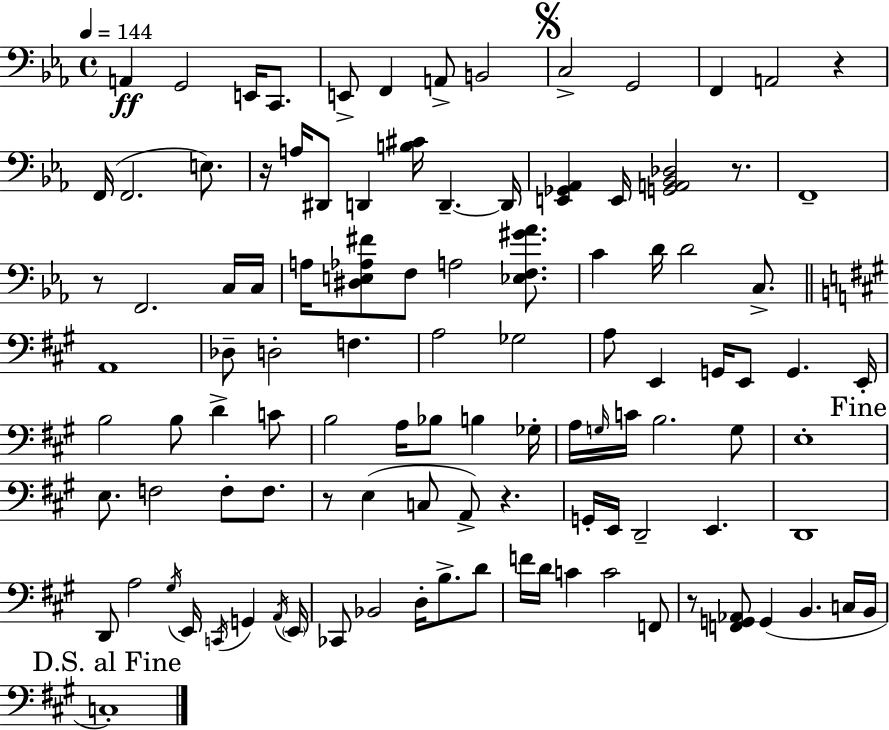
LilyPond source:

{
  \clef bass
  \time 4/4
  \defaultTimeSignature
  \key ees \major
  \tempo 4 = 144
  a,4\ff g,2 e,16 c,8. | e,8-> f,4 a,8-> b,2 | \mark \markup { \musicglyph "scripts.segno" } c2-> g,2 | f,4 a,2 r4 | \break f,16( f,2. e8.) | r16 a16 dis,8 d,4 <b cis'>16 d,4.--~ d,16 | <e, ges, aes,>4 e,16 <g, a, bes, des>2 r8. | f,1-- | \break r8 f,2. c16 c16 | a16 <dis e aes fis'>8 f8 a2 <ees f gis' aes'>8. | c'4 d'16 d'2 c8.-> | \bar "||" \break \key a \major a,1 | des8-- d2-. f4. | a2 ges2 | a8 e,4 g,16 e,8 g,4. e,16-. | \break b2 b8 d'4-> c'8 | b2 a16 bes8 b4 ges16-. | a16 \grace { g16 } c'16 b2. g8 | e1-. | \break \once \override Score.RehearsalMark.break-visibility = #begin-of-line-invisible \once \override Score.RehearsalMark.self-alignment-X = #RIGHT \mark "Fine" e8. f2 f8-. f8. | r8 e4( c8 a,8->) r4. | g,16-. e,16 d,2-- e,4. | d,1 | \break d,8 a2 \acciaccatura { gis16 } e,16 \acciaccatura { c,16 } g,4 \acciaccatura { a,16 } \parenthesize e,16 | ces,8 bes,2 d16-. b8.-> d'8 | f'16 d'16 c'4 c'2 f,8 | r8 <f, g, aes,>8 g,4( b,4. c16 b,16 | \break c1-.) | \once \override Score.RehearsalMark.break-visibility = #begin-of-line-invisible \once \override Score.RehearsalMark.self-alignment-X = #RIGHT \mark "D.S. al Fine" \bar "|."
}